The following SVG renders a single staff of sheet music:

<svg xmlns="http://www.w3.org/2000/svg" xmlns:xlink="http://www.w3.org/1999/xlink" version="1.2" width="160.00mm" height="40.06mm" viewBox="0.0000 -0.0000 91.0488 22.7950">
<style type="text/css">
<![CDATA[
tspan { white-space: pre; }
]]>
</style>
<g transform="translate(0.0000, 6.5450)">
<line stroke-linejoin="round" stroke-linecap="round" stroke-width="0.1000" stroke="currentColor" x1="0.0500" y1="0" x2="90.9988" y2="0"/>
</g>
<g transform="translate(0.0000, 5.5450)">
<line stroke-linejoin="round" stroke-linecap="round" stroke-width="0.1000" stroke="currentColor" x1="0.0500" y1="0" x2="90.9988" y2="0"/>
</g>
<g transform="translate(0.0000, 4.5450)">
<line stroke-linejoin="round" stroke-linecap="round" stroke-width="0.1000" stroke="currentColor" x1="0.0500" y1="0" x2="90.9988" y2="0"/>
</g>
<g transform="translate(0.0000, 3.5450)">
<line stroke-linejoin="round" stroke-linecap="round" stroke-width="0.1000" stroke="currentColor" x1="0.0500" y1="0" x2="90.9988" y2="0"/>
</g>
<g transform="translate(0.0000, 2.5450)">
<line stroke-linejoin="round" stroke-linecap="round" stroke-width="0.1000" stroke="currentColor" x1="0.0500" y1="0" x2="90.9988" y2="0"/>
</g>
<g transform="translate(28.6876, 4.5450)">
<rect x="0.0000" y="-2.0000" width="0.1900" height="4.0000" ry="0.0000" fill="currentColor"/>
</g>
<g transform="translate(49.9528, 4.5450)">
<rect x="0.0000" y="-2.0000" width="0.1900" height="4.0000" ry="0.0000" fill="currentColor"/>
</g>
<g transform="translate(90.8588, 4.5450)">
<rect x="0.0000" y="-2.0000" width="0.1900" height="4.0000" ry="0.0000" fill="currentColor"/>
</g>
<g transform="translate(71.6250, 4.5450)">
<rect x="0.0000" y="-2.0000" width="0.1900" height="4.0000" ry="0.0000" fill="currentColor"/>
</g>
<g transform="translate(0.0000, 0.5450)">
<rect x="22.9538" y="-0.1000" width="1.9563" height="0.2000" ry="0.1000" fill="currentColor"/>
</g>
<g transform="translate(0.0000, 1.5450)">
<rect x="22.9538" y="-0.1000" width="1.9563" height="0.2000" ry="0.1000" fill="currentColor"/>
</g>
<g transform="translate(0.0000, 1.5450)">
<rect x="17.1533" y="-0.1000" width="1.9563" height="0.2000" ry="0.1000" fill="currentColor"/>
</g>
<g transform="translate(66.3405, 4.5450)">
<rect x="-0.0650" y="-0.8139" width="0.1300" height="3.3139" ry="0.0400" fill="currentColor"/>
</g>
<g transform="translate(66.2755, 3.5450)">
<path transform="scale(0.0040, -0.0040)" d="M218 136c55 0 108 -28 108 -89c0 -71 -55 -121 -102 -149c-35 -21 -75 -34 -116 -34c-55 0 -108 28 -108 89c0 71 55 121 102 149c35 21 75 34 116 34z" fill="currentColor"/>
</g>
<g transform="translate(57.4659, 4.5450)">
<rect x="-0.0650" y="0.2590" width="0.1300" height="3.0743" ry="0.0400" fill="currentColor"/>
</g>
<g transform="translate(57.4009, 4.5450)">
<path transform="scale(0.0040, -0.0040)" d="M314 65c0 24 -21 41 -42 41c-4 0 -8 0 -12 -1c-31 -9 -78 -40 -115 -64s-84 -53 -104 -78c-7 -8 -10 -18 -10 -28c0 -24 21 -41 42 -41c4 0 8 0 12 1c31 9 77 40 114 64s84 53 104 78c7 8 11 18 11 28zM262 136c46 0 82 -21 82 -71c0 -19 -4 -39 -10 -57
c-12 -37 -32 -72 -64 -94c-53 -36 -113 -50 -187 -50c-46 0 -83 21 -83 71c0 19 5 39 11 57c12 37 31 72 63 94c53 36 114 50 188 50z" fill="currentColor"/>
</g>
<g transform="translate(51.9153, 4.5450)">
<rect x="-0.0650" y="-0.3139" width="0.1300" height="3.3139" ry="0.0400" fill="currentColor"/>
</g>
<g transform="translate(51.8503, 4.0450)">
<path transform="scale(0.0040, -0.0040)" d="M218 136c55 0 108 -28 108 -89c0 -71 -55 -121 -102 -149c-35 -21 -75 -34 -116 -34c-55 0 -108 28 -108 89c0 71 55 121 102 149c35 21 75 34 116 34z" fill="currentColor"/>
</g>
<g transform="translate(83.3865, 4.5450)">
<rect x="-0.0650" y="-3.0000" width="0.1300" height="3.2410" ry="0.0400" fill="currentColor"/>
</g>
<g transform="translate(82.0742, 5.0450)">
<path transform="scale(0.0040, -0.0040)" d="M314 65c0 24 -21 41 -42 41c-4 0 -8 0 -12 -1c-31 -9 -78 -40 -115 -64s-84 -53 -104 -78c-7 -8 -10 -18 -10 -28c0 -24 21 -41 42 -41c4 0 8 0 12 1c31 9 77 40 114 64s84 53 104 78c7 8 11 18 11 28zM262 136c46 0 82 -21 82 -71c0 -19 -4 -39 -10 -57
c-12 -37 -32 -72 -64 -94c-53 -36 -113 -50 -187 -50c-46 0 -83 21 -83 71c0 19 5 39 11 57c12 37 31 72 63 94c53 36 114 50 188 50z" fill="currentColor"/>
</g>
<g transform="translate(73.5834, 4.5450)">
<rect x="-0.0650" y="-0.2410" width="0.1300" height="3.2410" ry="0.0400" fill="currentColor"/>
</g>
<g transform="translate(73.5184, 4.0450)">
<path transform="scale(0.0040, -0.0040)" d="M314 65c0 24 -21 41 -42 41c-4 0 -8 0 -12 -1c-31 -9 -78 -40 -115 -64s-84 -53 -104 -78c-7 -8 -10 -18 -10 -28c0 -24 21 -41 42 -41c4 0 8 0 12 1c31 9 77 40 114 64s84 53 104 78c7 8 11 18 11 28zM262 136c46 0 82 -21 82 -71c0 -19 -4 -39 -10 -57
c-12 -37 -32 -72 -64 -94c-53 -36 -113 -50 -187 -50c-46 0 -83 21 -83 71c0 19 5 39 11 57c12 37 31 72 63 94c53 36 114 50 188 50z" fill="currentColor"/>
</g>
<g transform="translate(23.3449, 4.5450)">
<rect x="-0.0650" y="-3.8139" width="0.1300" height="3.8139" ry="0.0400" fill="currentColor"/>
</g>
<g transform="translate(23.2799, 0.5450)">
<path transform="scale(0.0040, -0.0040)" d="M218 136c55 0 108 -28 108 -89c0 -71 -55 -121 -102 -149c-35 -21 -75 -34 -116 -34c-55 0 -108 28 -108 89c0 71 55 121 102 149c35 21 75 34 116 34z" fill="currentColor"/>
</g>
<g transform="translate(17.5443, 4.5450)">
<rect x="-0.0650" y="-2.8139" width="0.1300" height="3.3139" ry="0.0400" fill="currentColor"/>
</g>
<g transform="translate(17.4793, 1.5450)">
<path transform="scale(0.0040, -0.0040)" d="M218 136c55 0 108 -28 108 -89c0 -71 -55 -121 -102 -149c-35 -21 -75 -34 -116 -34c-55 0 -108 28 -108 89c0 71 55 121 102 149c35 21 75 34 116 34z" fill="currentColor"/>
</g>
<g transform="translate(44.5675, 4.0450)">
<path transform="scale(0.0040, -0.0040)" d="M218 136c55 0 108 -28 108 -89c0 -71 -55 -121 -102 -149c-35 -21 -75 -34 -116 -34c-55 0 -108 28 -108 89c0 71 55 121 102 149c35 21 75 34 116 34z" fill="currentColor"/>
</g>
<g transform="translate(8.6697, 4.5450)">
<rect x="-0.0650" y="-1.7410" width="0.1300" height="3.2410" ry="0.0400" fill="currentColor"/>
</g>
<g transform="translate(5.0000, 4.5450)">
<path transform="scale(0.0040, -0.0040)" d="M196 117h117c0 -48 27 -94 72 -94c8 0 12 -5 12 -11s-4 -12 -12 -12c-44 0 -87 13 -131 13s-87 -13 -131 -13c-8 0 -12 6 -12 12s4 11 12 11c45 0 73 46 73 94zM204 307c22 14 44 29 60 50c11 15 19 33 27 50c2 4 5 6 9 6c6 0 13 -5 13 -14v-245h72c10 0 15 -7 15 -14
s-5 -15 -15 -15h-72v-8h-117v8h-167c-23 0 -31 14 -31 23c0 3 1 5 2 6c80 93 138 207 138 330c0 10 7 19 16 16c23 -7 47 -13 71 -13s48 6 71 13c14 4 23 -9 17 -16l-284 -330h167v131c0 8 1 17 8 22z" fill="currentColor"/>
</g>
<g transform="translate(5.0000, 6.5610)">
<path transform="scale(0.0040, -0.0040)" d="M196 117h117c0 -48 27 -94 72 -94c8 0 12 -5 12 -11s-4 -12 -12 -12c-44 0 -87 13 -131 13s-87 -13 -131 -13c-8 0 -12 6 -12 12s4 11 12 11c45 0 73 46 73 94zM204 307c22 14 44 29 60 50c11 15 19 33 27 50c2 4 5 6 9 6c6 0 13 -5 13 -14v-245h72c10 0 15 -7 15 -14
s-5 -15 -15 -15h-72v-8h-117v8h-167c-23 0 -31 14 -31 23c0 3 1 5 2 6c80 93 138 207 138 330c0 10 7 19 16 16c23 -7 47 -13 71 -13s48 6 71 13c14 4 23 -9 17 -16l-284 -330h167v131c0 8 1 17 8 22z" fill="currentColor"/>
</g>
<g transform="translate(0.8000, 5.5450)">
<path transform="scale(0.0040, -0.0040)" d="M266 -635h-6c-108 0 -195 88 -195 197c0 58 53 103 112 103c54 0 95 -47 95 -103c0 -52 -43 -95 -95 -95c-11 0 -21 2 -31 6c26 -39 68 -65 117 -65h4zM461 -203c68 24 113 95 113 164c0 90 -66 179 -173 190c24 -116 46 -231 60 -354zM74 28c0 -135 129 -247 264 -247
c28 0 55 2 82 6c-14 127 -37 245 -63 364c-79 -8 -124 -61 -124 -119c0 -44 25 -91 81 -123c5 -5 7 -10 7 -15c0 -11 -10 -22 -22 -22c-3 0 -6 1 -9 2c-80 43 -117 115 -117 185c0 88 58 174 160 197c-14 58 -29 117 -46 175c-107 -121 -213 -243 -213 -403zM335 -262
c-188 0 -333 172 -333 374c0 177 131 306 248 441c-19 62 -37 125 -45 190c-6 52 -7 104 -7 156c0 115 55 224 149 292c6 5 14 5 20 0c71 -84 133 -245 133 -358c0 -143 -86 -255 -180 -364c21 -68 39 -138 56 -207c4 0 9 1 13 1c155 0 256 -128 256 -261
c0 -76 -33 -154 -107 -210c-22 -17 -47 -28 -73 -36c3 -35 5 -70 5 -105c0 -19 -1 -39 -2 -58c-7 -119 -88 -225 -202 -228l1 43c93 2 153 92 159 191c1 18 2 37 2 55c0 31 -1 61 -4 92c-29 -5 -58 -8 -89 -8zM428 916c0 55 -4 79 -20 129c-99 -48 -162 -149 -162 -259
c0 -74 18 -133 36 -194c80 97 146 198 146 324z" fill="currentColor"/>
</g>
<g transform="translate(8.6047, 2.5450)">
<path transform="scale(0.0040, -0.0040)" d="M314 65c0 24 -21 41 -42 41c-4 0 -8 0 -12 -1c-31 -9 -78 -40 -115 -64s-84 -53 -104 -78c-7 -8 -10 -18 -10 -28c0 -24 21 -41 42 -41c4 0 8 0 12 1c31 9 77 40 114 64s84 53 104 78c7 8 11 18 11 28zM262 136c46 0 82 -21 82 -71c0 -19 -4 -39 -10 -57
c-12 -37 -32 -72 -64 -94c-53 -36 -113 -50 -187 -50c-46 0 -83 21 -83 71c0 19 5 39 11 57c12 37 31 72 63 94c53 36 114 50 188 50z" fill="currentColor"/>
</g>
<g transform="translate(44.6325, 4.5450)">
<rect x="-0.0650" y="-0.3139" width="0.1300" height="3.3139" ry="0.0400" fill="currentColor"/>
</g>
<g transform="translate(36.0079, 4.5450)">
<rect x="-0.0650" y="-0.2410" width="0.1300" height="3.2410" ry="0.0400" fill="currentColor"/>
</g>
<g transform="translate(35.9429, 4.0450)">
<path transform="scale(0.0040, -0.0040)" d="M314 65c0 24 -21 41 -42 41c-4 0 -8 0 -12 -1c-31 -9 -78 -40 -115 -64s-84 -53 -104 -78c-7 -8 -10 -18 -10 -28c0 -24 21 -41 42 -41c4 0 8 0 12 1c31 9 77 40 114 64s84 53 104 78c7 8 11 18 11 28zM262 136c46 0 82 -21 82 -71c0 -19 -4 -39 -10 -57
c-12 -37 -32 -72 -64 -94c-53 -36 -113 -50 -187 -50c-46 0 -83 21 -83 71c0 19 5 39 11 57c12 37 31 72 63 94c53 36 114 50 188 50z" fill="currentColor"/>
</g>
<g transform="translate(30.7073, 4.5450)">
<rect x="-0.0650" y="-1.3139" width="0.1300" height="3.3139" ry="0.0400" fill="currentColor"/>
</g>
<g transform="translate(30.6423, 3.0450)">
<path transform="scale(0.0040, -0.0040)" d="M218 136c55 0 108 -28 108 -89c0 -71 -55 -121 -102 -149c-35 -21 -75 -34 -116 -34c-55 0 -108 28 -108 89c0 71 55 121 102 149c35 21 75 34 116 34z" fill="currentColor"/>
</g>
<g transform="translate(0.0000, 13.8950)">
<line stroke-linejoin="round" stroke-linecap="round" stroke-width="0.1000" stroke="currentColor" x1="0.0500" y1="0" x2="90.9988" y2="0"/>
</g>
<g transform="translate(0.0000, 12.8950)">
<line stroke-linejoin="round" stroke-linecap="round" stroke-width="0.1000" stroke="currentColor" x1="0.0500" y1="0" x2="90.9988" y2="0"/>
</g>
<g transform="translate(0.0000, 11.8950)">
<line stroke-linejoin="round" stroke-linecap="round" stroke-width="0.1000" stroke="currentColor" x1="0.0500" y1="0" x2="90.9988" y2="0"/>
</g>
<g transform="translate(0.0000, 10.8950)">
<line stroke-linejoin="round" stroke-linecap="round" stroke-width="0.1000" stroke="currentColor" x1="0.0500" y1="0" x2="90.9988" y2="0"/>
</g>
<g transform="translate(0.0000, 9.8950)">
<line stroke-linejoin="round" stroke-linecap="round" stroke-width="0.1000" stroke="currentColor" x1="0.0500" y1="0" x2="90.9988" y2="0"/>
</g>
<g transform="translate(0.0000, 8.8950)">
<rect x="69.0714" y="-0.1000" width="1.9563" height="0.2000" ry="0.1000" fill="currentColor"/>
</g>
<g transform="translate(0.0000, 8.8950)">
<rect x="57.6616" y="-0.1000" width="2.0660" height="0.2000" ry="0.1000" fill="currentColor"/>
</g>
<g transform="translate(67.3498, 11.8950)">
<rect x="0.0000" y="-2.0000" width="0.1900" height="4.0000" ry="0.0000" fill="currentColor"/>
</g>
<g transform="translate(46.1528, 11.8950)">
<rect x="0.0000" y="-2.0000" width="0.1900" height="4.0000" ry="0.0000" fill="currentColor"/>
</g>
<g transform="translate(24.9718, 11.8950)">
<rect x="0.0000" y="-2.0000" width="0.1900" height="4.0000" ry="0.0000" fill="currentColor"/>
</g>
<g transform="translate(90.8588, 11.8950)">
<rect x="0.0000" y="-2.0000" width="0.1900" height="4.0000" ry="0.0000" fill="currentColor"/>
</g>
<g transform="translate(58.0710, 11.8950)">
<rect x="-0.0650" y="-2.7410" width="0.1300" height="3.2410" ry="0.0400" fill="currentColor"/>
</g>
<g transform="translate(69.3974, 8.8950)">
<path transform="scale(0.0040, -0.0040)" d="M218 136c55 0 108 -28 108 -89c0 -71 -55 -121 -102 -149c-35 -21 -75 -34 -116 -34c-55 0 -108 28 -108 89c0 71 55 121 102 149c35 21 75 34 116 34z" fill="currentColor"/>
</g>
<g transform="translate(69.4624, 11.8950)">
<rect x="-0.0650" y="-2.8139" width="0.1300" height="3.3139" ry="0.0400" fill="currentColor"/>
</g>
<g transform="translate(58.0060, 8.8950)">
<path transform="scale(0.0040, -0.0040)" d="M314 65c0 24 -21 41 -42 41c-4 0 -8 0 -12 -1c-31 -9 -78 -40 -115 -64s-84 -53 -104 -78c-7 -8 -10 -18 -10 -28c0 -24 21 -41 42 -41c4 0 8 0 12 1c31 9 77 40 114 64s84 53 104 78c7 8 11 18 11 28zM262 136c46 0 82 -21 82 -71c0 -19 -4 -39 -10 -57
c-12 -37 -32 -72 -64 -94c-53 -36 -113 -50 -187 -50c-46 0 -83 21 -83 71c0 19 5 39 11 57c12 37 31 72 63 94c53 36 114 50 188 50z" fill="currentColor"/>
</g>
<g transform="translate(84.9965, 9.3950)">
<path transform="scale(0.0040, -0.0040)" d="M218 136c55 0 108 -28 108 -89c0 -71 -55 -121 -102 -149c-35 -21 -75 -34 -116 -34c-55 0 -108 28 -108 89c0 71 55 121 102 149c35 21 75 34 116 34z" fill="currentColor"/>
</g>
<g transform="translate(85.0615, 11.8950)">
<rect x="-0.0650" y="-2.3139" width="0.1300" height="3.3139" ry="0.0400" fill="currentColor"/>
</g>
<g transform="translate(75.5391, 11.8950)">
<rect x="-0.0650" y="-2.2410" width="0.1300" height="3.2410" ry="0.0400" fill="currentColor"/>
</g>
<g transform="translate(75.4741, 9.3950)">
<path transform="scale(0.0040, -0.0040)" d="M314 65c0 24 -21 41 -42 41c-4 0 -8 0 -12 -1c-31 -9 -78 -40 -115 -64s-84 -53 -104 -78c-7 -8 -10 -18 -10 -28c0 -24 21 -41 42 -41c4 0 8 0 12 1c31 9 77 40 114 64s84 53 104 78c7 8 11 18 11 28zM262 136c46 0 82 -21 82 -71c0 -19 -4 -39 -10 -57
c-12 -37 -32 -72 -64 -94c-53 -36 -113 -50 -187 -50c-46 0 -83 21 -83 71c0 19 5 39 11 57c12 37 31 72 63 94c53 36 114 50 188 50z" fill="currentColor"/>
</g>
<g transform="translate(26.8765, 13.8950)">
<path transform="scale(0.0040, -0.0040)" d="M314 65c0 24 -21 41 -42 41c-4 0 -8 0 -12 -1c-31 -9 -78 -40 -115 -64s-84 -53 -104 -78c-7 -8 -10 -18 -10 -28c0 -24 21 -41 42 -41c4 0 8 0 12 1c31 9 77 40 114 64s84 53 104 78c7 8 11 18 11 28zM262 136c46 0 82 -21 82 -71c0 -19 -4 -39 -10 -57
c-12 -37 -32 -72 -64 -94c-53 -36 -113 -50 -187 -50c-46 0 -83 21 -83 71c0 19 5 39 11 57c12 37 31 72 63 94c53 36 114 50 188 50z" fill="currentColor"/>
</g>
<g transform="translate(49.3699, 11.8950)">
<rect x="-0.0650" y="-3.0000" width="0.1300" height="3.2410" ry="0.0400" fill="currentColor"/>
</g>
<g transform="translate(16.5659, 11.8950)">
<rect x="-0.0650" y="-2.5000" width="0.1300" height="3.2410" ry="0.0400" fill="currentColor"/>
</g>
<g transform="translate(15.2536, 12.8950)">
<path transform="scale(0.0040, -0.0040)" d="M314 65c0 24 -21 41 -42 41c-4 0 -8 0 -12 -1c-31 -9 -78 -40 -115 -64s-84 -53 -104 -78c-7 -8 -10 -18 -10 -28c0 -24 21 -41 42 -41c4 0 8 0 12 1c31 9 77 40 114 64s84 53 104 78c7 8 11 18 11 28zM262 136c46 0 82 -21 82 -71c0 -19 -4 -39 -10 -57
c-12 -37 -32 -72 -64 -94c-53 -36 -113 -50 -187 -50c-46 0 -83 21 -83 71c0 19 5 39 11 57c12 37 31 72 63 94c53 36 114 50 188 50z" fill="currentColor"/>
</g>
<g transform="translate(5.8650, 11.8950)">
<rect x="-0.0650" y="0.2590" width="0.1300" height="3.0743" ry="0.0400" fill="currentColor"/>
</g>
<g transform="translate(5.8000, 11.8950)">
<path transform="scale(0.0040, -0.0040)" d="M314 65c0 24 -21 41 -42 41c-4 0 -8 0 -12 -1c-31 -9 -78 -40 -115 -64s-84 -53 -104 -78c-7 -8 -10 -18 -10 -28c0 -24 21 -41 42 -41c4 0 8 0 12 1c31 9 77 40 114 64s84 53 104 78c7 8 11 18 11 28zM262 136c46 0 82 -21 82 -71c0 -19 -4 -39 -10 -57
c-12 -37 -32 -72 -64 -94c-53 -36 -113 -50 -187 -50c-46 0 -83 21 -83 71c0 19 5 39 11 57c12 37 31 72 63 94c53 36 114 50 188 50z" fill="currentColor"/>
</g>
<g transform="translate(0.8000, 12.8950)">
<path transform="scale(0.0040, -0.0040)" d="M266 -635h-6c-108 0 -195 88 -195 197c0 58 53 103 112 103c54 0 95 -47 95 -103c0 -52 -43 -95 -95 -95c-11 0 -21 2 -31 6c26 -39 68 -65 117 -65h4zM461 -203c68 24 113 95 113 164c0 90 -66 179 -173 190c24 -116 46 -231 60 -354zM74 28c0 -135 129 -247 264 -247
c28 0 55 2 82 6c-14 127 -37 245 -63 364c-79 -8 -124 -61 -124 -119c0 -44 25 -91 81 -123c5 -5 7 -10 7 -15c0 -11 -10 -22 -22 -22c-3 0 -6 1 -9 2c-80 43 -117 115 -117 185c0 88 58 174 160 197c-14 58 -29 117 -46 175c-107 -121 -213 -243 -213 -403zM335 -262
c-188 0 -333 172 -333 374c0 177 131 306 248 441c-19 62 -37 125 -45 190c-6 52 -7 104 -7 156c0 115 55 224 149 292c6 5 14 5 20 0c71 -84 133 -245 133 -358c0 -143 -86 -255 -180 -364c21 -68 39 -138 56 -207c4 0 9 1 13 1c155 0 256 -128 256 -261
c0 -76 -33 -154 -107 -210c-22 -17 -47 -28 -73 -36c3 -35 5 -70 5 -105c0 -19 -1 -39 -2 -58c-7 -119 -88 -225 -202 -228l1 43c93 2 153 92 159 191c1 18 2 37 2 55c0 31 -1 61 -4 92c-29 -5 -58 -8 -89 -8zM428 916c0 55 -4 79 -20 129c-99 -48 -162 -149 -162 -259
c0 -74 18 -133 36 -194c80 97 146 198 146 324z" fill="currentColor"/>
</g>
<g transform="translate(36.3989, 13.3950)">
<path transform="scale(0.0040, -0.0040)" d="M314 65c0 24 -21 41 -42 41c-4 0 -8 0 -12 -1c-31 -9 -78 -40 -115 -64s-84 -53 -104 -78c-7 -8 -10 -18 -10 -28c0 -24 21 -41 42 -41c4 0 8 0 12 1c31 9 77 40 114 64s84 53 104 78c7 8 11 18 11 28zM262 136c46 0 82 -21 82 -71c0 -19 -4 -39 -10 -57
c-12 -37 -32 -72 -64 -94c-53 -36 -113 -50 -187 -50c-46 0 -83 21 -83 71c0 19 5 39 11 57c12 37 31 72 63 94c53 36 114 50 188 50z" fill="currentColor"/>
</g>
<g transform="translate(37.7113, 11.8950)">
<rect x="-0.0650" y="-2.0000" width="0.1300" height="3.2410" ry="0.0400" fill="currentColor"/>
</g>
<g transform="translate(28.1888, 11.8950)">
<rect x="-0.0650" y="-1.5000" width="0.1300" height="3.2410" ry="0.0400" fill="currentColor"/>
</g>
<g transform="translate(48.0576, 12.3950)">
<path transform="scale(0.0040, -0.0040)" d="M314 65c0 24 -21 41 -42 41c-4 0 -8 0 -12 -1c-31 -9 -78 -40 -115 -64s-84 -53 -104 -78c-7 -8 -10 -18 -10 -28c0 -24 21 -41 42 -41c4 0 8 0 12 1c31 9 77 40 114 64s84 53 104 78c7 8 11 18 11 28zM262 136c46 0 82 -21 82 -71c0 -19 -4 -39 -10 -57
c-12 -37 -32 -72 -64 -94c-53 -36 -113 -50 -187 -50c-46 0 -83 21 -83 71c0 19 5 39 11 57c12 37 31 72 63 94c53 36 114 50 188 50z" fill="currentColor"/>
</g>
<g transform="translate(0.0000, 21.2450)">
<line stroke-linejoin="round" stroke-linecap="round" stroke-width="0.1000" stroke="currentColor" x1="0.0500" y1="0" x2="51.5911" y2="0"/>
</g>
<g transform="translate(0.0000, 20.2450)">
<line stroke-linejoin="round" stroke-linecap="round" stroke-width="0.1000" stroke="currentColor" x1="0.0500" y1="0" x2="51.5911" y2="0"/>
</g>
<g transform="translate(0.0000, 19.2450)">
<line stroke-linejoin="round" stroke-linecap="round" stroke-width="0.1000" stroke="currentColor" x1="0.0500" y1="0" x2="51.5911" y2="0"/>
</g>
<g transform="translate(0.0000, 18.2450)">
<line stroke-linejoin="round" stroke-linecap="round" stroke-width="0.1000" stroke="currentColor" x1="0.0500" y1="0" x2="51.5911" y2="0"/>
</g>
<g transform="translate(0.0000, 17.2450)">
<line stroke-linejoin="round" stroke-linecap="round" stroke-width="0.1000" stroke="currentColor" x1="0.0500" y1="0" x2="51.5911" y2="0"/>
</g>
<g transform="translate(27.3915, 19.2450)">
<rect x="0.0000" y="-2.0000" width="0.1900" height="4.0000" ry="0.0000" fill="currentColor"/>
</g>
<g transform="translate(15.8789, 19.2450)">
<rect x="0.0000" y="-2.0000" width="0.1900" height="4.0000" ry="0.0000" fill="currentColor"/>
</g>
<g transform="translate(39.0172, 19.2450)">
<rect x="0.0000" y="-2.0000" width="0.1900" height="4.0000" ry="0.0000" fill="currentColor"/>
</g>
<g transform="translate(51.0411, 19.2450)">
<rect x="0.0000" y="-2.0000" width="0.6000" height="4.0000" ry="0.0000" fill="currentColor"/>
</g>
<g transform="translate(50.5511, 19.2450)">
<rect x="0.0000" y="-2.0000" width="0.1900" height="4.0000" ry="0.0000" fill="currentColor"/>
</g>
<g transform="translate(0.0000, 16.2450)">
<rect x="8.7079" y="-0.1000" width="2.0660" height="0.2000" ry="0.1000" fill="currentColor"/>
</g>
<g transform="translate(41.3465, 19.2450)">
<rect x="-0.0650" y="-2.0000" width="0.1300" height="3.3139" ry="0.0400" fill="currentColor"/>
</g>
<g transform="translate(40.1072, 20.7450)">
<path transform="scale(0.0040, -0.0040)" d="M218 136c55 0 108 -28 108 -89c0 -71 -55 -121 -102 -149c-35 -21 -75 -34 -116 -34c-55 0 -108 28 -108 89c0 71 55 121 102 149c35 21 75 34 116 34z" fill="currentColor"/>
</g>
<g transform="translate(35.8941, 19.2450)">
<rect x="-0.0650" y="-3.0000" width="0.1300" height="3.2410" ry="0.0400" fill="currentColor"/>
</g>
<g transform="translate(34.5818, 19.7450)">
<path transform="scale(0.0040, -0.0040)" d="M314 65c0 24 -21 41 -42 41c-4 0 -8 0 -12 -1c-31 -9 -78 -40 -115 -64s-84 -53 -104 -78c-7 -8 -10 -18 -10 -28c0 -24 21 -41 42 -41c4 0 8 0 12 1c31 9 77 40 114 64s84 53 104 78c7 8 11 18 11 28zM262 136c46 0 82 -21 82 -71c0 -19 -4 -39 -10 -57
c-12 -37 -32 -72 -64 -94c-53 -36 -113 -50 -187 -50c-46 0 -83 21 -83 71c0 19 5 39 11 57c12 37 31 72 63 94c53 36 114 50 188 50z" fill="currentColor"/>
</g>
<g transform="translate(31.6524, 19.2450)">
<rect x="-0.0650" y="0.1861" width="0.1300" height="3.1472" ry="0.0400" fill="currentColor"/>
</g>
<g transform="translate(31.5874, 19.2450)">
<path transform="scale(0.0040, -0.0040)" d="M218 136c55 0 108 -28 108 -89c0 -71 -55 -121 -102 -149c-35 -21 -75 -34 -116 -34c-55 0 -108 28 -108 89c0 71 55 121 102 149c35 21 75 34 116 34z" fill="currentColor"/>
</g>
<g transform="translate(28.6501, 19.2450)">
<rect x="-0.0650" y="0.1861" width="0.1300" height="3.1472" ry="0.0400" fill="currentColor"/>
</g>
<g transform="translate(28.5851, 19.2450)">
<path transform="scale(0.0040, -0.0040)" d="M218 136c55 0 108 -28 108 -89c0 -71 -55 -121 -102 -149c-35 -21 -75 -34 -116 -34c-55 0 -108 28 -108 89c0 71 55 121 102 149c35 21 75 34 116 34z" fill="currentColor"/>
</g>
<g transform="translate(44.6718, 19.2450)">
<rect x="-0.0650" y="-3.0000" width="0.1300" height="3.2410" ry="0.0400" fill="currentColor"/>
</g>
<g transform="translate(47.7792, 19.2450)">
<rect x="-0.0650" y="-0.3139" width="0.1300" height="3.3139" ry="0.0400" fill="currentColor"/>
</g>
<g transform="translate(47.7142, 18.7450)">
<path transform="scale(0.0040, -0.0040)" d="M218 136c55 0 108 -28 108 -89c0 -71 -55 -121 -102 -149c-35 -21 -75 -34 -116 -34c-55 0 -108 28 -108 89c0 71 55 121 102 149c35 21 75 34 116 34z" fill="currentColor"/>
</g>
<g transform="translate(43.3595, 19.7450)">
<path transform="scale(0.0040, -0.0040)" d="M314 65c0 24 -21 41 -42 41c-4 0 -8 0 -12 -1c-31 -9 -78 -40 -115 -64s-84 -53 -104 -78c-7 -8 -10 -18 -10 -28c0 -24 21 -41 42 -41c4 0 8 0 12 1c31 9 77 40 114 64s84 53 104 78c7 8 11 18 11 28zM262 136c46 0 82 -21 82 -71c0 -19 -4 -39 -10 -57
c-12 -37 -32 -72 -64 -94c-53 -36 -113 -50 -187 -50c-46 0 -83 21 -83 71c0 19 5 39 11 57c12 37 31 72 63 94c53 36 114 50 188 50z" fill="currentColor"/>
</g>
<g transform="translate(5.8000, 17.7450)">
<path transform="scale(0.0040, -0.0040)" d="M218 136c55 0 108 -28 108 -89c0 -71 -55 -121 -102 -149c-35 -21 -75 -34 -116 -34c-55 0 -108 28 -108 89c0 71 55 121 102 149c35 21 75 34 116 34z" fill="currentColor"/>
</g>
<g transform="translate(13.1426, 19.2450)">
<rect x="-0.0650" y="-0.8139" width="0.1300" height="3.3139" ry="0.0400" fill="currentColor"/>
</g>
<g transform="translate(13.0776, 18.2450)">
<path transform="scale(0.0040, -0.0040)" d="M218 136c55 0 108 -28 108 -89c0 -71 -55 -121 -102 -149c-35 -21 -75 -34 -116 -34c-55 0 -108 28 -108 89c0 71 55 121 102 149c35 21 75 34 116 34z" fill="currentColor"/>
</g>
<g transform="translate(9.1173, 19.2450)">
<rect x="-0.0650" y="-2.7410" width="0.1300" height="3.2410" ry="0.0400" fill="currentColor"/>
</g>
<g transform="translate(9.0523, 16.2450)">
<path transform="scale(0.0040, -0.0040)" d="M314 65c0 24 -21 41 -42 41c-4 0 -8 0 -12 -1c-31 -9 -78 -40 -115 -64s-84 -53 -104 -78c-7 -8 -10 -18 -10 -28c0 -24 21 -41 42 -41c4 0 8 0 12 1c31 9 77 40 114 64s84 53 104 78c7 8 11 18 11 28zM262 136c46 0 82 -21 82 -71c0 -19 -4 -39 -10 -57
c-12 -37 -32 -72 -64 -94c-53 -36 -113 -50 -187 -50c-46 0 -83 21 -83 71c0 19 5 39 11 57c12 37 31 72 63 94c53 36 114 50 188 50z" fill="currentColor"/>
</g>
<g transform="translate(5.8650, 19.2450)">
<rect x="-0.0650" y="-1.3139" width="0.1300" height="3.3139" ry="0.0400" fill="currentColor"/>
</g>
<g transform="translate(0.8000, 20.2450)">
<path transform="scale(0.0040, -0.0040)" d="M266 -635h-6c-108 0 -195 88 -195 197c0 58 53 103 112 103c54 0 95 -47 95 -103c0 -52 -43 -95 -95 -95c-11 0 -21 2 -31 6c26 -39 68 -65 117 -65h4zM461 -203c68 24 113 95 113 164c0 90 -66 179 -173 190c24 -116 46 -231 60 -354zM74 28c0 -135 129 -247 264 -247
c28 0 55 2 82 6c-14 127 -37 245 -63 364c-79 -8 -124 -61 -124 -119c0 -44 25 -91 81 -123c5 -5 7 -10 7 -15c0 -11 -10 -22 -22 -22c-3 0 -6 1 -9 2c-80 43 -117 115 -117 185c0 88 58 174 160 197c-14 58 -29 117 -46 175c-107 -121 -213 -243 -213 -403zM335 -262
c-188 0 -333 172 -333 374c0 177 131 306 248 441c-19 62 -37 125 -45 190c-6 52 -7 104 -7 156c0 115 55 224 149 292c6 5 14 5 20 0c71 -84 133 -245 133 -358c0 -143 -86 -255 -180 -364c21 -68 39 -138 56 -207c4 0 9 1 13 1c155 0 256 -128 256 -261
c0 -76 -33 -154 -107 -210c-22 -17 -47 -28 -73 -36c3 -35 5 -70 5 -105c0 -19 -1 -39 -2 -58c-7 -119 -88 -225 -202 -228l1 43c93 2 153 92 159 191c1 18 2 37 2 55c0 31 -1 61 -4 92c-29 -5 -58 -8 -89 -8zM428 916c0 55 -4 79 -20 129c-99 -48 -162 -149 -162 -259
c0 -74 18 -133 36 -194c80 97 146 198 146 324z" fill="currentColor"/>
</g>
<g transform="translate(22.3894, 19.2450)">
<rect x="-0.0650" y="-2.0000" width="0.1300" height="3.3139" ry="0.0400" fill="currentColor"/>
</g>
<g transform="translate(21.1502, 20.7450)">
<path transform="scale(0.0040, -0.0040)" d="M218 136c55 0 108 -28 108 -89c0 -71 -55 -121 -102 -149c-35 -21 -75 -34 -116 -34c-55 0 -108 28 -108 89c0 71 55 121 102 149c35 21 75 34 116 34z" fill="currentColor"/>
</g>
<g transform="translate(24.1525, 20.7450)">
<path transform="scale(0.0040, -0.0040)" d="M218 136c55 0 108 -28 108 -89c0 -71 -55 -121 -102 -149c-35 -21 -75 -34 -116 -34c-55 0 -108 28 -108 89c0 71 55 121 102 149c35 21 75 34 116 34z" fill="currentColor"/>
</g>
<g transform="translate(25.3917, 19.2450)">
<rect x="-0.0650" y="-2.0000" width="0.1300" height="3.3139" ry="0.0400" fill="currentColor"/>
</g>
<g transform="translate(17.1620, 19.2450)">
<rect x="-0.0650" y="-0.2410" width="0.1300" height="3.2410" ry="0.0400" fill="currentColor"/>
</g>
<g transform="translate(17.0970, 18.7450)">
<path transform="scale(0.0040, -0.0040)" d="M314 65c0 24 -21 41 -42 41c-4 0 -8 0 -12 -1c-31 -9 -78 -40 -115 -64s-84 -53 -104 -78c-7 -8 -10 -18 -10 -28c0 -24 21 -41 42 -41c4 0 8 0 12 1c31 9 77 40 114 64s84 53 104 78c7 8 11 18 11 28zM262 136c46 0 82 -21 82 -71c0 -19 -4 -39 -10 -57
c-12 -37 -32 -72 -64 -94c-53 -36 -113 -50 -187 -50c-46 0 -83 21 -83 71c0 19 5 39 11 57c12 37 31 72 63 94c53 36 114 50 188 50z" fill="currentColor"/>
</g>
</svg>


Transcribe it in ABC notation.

X:1
T:
M:4/4
L:1/8
K:C
f4 a2 c'2 | e2 c4 c2 | c2 B4 d2 | c4 A4 |
B4 G4 | E4 F4 | A4 a4 | a2 g4 g2 |
e2 a4 d2 | c4 F2 F2 | B2 B2 A4 | F2 A4 c2 |]